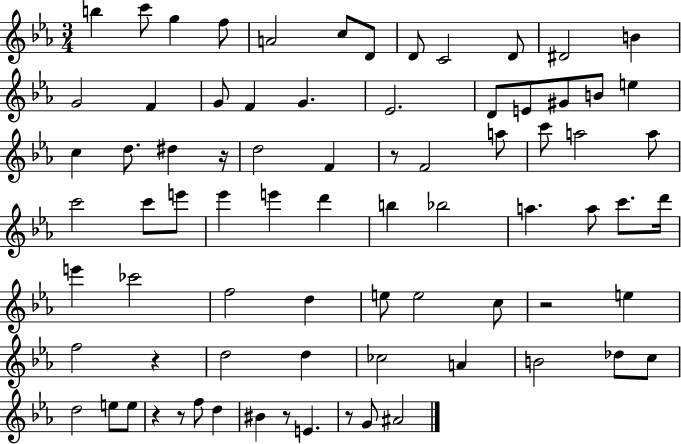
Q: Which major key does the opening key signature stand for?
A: Eb major